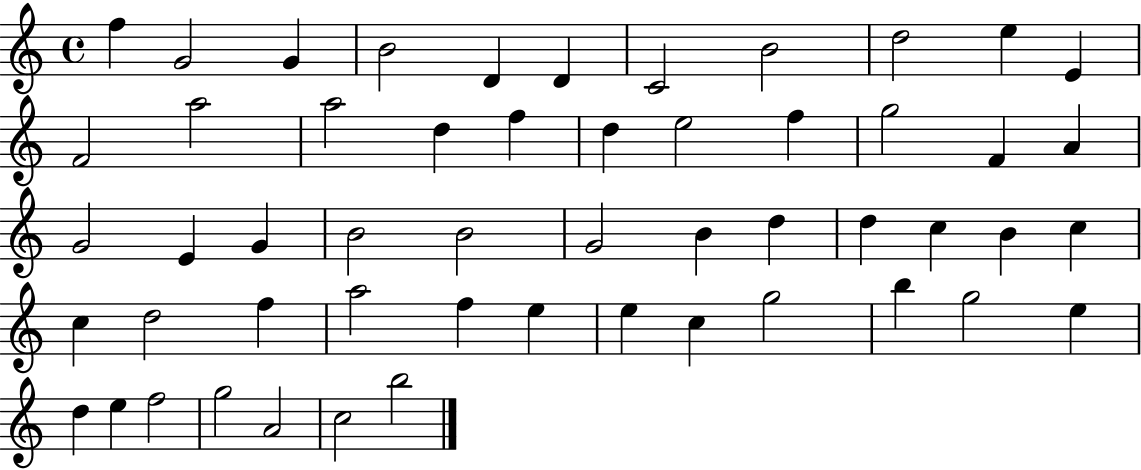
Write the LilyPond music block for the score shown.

{
  \clef treble
  \time 4/4
  \defaultTimeSignature
  \key c \major
  f''4 g'2 g'4 | b'2 d'4 d'4 | c'2 b'2 | d''2 e''4 e'4 | \break f'2 a''2 | a''2 d''4 f''4 | d''4 e''2 f''4 | g''2 f'4 a'4 | \break g'2 e'4 g'4 | b'2 b'2 | g'2 b'4 d''4 | d''4 c''4 b'4 c''4 | \break c''4 d''2 f''4 | a''2 f''4 e''4 | e''4 c''4 g''2 | b''4 g''2 e''4 | \break d''4 e''4 f''2 | g''2 a'2 | c''2 b''2 | \bar "|."
}